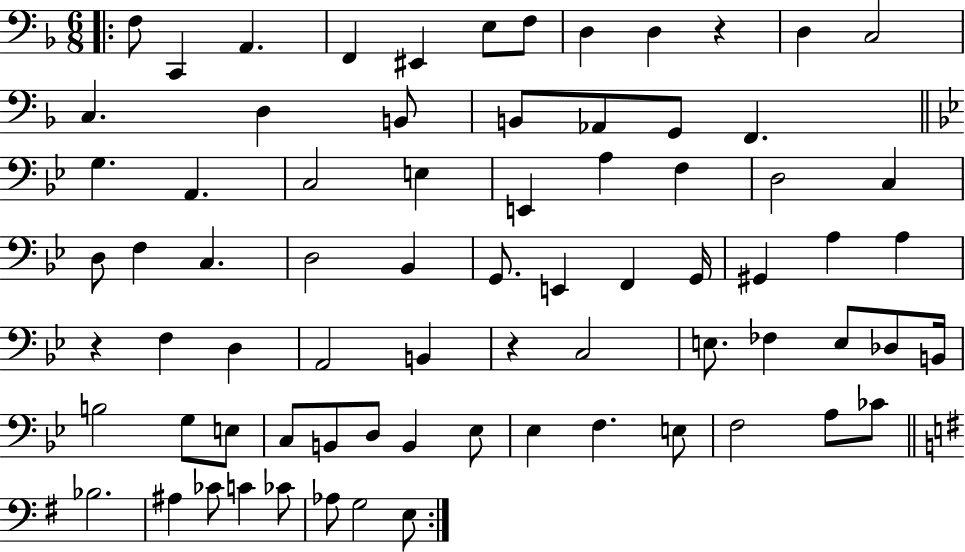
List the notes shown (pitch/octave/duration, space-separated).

F3/e C2/q A2/q. F2/q E#2/q E3/e F3/e D3/q D3/q R/q D3/q C3/h C3/q. D3/q B2/e B2/e Ab2/e G2/e F2/q. G3/q. A2/q. C3/h E3/q E2/q A3/q F3/q D3/h C3/q D3/e F3/q C3/q. D3/h Bb2/q G2/e. E2/q F2/q G2/s G#2/q A3/q A3/q R/q F3/q D3/q A2/h B2/q R/q C3/h E3/e. Fb3/q E3/e Db3/e B2/s B3/h G3/e E3/e C3/e B2/e D3/e B2/q Eb3/e Eb3/q F3/q. E3/e F3/h A3/e Cb4/e Bb3/h. A#3/q Cb4/e C4/q Cb4/e Ab3/e G3/h E3/e